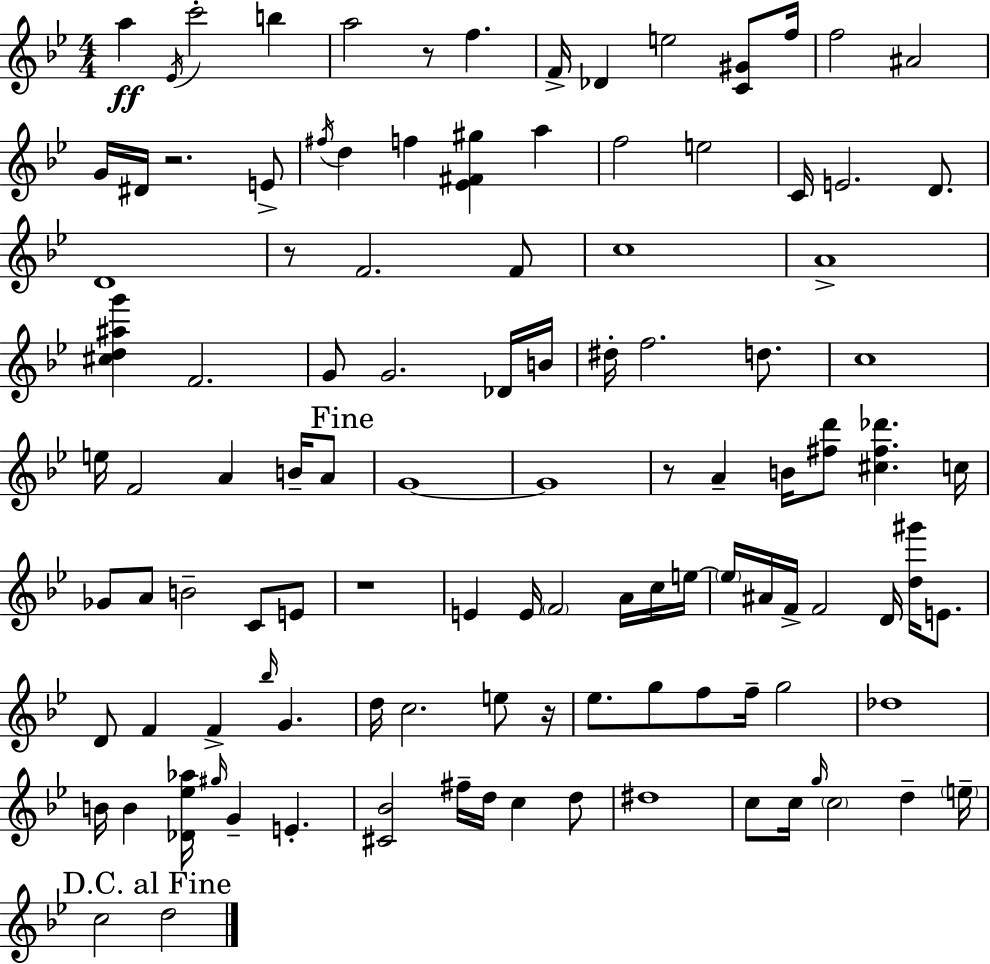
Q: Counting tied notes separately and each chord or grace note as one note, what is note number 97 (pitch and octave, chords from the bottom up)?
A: D#5